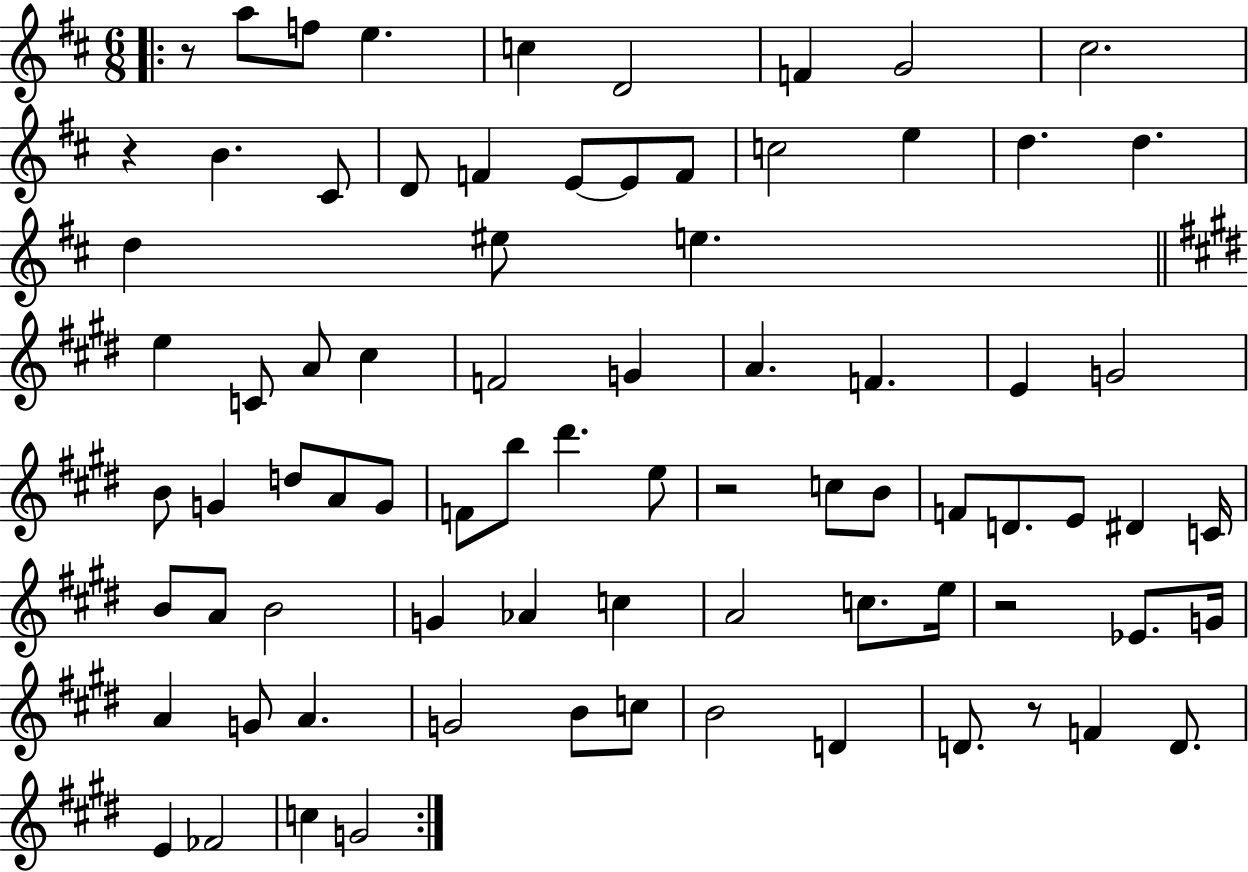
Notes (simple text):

R/e A5/e F5/e E5/q. C5/q D4/h F4/q G4/h C#5/h. R/q B4/q. C#4/e D4/e F4/q E4/e E4/e F4/e C5/h E5/q D5/q. D5/q. D5/q E#5/e E5/q. E5/q C4/e A4/e C#5/q F4/h G4/q A4/q. F4/q. E4/q G4/h B4/e G4/q D5/e A4/e G4/e F4/e B5/e D#6/q. E5/e R/h C5/e B4/e F4/e D4/e. E4/e D#4/q C4/s B4/e A4/e B4/h G4/q Ab4/q C5/q A4/h C5/e. E5/s R/h Eb4/e. G4/s A4/q G4/e A4/q. G4/h B4/e C5/e B4/h D4/q D4/e. R/e F4/q D4/e. E4/q Fb4/h C5/q G4/h